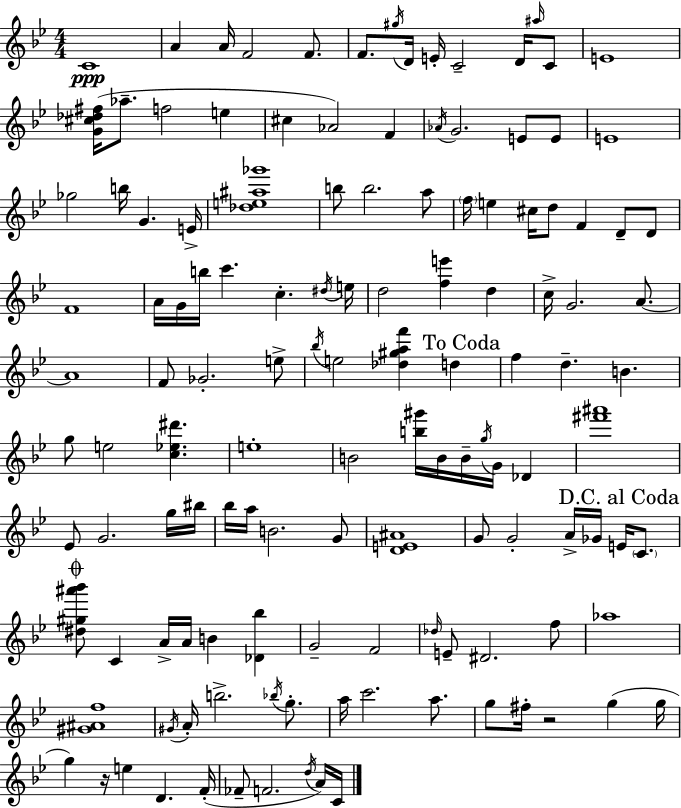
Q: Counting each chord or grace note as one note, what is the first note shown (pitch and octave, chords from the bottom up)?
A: C4